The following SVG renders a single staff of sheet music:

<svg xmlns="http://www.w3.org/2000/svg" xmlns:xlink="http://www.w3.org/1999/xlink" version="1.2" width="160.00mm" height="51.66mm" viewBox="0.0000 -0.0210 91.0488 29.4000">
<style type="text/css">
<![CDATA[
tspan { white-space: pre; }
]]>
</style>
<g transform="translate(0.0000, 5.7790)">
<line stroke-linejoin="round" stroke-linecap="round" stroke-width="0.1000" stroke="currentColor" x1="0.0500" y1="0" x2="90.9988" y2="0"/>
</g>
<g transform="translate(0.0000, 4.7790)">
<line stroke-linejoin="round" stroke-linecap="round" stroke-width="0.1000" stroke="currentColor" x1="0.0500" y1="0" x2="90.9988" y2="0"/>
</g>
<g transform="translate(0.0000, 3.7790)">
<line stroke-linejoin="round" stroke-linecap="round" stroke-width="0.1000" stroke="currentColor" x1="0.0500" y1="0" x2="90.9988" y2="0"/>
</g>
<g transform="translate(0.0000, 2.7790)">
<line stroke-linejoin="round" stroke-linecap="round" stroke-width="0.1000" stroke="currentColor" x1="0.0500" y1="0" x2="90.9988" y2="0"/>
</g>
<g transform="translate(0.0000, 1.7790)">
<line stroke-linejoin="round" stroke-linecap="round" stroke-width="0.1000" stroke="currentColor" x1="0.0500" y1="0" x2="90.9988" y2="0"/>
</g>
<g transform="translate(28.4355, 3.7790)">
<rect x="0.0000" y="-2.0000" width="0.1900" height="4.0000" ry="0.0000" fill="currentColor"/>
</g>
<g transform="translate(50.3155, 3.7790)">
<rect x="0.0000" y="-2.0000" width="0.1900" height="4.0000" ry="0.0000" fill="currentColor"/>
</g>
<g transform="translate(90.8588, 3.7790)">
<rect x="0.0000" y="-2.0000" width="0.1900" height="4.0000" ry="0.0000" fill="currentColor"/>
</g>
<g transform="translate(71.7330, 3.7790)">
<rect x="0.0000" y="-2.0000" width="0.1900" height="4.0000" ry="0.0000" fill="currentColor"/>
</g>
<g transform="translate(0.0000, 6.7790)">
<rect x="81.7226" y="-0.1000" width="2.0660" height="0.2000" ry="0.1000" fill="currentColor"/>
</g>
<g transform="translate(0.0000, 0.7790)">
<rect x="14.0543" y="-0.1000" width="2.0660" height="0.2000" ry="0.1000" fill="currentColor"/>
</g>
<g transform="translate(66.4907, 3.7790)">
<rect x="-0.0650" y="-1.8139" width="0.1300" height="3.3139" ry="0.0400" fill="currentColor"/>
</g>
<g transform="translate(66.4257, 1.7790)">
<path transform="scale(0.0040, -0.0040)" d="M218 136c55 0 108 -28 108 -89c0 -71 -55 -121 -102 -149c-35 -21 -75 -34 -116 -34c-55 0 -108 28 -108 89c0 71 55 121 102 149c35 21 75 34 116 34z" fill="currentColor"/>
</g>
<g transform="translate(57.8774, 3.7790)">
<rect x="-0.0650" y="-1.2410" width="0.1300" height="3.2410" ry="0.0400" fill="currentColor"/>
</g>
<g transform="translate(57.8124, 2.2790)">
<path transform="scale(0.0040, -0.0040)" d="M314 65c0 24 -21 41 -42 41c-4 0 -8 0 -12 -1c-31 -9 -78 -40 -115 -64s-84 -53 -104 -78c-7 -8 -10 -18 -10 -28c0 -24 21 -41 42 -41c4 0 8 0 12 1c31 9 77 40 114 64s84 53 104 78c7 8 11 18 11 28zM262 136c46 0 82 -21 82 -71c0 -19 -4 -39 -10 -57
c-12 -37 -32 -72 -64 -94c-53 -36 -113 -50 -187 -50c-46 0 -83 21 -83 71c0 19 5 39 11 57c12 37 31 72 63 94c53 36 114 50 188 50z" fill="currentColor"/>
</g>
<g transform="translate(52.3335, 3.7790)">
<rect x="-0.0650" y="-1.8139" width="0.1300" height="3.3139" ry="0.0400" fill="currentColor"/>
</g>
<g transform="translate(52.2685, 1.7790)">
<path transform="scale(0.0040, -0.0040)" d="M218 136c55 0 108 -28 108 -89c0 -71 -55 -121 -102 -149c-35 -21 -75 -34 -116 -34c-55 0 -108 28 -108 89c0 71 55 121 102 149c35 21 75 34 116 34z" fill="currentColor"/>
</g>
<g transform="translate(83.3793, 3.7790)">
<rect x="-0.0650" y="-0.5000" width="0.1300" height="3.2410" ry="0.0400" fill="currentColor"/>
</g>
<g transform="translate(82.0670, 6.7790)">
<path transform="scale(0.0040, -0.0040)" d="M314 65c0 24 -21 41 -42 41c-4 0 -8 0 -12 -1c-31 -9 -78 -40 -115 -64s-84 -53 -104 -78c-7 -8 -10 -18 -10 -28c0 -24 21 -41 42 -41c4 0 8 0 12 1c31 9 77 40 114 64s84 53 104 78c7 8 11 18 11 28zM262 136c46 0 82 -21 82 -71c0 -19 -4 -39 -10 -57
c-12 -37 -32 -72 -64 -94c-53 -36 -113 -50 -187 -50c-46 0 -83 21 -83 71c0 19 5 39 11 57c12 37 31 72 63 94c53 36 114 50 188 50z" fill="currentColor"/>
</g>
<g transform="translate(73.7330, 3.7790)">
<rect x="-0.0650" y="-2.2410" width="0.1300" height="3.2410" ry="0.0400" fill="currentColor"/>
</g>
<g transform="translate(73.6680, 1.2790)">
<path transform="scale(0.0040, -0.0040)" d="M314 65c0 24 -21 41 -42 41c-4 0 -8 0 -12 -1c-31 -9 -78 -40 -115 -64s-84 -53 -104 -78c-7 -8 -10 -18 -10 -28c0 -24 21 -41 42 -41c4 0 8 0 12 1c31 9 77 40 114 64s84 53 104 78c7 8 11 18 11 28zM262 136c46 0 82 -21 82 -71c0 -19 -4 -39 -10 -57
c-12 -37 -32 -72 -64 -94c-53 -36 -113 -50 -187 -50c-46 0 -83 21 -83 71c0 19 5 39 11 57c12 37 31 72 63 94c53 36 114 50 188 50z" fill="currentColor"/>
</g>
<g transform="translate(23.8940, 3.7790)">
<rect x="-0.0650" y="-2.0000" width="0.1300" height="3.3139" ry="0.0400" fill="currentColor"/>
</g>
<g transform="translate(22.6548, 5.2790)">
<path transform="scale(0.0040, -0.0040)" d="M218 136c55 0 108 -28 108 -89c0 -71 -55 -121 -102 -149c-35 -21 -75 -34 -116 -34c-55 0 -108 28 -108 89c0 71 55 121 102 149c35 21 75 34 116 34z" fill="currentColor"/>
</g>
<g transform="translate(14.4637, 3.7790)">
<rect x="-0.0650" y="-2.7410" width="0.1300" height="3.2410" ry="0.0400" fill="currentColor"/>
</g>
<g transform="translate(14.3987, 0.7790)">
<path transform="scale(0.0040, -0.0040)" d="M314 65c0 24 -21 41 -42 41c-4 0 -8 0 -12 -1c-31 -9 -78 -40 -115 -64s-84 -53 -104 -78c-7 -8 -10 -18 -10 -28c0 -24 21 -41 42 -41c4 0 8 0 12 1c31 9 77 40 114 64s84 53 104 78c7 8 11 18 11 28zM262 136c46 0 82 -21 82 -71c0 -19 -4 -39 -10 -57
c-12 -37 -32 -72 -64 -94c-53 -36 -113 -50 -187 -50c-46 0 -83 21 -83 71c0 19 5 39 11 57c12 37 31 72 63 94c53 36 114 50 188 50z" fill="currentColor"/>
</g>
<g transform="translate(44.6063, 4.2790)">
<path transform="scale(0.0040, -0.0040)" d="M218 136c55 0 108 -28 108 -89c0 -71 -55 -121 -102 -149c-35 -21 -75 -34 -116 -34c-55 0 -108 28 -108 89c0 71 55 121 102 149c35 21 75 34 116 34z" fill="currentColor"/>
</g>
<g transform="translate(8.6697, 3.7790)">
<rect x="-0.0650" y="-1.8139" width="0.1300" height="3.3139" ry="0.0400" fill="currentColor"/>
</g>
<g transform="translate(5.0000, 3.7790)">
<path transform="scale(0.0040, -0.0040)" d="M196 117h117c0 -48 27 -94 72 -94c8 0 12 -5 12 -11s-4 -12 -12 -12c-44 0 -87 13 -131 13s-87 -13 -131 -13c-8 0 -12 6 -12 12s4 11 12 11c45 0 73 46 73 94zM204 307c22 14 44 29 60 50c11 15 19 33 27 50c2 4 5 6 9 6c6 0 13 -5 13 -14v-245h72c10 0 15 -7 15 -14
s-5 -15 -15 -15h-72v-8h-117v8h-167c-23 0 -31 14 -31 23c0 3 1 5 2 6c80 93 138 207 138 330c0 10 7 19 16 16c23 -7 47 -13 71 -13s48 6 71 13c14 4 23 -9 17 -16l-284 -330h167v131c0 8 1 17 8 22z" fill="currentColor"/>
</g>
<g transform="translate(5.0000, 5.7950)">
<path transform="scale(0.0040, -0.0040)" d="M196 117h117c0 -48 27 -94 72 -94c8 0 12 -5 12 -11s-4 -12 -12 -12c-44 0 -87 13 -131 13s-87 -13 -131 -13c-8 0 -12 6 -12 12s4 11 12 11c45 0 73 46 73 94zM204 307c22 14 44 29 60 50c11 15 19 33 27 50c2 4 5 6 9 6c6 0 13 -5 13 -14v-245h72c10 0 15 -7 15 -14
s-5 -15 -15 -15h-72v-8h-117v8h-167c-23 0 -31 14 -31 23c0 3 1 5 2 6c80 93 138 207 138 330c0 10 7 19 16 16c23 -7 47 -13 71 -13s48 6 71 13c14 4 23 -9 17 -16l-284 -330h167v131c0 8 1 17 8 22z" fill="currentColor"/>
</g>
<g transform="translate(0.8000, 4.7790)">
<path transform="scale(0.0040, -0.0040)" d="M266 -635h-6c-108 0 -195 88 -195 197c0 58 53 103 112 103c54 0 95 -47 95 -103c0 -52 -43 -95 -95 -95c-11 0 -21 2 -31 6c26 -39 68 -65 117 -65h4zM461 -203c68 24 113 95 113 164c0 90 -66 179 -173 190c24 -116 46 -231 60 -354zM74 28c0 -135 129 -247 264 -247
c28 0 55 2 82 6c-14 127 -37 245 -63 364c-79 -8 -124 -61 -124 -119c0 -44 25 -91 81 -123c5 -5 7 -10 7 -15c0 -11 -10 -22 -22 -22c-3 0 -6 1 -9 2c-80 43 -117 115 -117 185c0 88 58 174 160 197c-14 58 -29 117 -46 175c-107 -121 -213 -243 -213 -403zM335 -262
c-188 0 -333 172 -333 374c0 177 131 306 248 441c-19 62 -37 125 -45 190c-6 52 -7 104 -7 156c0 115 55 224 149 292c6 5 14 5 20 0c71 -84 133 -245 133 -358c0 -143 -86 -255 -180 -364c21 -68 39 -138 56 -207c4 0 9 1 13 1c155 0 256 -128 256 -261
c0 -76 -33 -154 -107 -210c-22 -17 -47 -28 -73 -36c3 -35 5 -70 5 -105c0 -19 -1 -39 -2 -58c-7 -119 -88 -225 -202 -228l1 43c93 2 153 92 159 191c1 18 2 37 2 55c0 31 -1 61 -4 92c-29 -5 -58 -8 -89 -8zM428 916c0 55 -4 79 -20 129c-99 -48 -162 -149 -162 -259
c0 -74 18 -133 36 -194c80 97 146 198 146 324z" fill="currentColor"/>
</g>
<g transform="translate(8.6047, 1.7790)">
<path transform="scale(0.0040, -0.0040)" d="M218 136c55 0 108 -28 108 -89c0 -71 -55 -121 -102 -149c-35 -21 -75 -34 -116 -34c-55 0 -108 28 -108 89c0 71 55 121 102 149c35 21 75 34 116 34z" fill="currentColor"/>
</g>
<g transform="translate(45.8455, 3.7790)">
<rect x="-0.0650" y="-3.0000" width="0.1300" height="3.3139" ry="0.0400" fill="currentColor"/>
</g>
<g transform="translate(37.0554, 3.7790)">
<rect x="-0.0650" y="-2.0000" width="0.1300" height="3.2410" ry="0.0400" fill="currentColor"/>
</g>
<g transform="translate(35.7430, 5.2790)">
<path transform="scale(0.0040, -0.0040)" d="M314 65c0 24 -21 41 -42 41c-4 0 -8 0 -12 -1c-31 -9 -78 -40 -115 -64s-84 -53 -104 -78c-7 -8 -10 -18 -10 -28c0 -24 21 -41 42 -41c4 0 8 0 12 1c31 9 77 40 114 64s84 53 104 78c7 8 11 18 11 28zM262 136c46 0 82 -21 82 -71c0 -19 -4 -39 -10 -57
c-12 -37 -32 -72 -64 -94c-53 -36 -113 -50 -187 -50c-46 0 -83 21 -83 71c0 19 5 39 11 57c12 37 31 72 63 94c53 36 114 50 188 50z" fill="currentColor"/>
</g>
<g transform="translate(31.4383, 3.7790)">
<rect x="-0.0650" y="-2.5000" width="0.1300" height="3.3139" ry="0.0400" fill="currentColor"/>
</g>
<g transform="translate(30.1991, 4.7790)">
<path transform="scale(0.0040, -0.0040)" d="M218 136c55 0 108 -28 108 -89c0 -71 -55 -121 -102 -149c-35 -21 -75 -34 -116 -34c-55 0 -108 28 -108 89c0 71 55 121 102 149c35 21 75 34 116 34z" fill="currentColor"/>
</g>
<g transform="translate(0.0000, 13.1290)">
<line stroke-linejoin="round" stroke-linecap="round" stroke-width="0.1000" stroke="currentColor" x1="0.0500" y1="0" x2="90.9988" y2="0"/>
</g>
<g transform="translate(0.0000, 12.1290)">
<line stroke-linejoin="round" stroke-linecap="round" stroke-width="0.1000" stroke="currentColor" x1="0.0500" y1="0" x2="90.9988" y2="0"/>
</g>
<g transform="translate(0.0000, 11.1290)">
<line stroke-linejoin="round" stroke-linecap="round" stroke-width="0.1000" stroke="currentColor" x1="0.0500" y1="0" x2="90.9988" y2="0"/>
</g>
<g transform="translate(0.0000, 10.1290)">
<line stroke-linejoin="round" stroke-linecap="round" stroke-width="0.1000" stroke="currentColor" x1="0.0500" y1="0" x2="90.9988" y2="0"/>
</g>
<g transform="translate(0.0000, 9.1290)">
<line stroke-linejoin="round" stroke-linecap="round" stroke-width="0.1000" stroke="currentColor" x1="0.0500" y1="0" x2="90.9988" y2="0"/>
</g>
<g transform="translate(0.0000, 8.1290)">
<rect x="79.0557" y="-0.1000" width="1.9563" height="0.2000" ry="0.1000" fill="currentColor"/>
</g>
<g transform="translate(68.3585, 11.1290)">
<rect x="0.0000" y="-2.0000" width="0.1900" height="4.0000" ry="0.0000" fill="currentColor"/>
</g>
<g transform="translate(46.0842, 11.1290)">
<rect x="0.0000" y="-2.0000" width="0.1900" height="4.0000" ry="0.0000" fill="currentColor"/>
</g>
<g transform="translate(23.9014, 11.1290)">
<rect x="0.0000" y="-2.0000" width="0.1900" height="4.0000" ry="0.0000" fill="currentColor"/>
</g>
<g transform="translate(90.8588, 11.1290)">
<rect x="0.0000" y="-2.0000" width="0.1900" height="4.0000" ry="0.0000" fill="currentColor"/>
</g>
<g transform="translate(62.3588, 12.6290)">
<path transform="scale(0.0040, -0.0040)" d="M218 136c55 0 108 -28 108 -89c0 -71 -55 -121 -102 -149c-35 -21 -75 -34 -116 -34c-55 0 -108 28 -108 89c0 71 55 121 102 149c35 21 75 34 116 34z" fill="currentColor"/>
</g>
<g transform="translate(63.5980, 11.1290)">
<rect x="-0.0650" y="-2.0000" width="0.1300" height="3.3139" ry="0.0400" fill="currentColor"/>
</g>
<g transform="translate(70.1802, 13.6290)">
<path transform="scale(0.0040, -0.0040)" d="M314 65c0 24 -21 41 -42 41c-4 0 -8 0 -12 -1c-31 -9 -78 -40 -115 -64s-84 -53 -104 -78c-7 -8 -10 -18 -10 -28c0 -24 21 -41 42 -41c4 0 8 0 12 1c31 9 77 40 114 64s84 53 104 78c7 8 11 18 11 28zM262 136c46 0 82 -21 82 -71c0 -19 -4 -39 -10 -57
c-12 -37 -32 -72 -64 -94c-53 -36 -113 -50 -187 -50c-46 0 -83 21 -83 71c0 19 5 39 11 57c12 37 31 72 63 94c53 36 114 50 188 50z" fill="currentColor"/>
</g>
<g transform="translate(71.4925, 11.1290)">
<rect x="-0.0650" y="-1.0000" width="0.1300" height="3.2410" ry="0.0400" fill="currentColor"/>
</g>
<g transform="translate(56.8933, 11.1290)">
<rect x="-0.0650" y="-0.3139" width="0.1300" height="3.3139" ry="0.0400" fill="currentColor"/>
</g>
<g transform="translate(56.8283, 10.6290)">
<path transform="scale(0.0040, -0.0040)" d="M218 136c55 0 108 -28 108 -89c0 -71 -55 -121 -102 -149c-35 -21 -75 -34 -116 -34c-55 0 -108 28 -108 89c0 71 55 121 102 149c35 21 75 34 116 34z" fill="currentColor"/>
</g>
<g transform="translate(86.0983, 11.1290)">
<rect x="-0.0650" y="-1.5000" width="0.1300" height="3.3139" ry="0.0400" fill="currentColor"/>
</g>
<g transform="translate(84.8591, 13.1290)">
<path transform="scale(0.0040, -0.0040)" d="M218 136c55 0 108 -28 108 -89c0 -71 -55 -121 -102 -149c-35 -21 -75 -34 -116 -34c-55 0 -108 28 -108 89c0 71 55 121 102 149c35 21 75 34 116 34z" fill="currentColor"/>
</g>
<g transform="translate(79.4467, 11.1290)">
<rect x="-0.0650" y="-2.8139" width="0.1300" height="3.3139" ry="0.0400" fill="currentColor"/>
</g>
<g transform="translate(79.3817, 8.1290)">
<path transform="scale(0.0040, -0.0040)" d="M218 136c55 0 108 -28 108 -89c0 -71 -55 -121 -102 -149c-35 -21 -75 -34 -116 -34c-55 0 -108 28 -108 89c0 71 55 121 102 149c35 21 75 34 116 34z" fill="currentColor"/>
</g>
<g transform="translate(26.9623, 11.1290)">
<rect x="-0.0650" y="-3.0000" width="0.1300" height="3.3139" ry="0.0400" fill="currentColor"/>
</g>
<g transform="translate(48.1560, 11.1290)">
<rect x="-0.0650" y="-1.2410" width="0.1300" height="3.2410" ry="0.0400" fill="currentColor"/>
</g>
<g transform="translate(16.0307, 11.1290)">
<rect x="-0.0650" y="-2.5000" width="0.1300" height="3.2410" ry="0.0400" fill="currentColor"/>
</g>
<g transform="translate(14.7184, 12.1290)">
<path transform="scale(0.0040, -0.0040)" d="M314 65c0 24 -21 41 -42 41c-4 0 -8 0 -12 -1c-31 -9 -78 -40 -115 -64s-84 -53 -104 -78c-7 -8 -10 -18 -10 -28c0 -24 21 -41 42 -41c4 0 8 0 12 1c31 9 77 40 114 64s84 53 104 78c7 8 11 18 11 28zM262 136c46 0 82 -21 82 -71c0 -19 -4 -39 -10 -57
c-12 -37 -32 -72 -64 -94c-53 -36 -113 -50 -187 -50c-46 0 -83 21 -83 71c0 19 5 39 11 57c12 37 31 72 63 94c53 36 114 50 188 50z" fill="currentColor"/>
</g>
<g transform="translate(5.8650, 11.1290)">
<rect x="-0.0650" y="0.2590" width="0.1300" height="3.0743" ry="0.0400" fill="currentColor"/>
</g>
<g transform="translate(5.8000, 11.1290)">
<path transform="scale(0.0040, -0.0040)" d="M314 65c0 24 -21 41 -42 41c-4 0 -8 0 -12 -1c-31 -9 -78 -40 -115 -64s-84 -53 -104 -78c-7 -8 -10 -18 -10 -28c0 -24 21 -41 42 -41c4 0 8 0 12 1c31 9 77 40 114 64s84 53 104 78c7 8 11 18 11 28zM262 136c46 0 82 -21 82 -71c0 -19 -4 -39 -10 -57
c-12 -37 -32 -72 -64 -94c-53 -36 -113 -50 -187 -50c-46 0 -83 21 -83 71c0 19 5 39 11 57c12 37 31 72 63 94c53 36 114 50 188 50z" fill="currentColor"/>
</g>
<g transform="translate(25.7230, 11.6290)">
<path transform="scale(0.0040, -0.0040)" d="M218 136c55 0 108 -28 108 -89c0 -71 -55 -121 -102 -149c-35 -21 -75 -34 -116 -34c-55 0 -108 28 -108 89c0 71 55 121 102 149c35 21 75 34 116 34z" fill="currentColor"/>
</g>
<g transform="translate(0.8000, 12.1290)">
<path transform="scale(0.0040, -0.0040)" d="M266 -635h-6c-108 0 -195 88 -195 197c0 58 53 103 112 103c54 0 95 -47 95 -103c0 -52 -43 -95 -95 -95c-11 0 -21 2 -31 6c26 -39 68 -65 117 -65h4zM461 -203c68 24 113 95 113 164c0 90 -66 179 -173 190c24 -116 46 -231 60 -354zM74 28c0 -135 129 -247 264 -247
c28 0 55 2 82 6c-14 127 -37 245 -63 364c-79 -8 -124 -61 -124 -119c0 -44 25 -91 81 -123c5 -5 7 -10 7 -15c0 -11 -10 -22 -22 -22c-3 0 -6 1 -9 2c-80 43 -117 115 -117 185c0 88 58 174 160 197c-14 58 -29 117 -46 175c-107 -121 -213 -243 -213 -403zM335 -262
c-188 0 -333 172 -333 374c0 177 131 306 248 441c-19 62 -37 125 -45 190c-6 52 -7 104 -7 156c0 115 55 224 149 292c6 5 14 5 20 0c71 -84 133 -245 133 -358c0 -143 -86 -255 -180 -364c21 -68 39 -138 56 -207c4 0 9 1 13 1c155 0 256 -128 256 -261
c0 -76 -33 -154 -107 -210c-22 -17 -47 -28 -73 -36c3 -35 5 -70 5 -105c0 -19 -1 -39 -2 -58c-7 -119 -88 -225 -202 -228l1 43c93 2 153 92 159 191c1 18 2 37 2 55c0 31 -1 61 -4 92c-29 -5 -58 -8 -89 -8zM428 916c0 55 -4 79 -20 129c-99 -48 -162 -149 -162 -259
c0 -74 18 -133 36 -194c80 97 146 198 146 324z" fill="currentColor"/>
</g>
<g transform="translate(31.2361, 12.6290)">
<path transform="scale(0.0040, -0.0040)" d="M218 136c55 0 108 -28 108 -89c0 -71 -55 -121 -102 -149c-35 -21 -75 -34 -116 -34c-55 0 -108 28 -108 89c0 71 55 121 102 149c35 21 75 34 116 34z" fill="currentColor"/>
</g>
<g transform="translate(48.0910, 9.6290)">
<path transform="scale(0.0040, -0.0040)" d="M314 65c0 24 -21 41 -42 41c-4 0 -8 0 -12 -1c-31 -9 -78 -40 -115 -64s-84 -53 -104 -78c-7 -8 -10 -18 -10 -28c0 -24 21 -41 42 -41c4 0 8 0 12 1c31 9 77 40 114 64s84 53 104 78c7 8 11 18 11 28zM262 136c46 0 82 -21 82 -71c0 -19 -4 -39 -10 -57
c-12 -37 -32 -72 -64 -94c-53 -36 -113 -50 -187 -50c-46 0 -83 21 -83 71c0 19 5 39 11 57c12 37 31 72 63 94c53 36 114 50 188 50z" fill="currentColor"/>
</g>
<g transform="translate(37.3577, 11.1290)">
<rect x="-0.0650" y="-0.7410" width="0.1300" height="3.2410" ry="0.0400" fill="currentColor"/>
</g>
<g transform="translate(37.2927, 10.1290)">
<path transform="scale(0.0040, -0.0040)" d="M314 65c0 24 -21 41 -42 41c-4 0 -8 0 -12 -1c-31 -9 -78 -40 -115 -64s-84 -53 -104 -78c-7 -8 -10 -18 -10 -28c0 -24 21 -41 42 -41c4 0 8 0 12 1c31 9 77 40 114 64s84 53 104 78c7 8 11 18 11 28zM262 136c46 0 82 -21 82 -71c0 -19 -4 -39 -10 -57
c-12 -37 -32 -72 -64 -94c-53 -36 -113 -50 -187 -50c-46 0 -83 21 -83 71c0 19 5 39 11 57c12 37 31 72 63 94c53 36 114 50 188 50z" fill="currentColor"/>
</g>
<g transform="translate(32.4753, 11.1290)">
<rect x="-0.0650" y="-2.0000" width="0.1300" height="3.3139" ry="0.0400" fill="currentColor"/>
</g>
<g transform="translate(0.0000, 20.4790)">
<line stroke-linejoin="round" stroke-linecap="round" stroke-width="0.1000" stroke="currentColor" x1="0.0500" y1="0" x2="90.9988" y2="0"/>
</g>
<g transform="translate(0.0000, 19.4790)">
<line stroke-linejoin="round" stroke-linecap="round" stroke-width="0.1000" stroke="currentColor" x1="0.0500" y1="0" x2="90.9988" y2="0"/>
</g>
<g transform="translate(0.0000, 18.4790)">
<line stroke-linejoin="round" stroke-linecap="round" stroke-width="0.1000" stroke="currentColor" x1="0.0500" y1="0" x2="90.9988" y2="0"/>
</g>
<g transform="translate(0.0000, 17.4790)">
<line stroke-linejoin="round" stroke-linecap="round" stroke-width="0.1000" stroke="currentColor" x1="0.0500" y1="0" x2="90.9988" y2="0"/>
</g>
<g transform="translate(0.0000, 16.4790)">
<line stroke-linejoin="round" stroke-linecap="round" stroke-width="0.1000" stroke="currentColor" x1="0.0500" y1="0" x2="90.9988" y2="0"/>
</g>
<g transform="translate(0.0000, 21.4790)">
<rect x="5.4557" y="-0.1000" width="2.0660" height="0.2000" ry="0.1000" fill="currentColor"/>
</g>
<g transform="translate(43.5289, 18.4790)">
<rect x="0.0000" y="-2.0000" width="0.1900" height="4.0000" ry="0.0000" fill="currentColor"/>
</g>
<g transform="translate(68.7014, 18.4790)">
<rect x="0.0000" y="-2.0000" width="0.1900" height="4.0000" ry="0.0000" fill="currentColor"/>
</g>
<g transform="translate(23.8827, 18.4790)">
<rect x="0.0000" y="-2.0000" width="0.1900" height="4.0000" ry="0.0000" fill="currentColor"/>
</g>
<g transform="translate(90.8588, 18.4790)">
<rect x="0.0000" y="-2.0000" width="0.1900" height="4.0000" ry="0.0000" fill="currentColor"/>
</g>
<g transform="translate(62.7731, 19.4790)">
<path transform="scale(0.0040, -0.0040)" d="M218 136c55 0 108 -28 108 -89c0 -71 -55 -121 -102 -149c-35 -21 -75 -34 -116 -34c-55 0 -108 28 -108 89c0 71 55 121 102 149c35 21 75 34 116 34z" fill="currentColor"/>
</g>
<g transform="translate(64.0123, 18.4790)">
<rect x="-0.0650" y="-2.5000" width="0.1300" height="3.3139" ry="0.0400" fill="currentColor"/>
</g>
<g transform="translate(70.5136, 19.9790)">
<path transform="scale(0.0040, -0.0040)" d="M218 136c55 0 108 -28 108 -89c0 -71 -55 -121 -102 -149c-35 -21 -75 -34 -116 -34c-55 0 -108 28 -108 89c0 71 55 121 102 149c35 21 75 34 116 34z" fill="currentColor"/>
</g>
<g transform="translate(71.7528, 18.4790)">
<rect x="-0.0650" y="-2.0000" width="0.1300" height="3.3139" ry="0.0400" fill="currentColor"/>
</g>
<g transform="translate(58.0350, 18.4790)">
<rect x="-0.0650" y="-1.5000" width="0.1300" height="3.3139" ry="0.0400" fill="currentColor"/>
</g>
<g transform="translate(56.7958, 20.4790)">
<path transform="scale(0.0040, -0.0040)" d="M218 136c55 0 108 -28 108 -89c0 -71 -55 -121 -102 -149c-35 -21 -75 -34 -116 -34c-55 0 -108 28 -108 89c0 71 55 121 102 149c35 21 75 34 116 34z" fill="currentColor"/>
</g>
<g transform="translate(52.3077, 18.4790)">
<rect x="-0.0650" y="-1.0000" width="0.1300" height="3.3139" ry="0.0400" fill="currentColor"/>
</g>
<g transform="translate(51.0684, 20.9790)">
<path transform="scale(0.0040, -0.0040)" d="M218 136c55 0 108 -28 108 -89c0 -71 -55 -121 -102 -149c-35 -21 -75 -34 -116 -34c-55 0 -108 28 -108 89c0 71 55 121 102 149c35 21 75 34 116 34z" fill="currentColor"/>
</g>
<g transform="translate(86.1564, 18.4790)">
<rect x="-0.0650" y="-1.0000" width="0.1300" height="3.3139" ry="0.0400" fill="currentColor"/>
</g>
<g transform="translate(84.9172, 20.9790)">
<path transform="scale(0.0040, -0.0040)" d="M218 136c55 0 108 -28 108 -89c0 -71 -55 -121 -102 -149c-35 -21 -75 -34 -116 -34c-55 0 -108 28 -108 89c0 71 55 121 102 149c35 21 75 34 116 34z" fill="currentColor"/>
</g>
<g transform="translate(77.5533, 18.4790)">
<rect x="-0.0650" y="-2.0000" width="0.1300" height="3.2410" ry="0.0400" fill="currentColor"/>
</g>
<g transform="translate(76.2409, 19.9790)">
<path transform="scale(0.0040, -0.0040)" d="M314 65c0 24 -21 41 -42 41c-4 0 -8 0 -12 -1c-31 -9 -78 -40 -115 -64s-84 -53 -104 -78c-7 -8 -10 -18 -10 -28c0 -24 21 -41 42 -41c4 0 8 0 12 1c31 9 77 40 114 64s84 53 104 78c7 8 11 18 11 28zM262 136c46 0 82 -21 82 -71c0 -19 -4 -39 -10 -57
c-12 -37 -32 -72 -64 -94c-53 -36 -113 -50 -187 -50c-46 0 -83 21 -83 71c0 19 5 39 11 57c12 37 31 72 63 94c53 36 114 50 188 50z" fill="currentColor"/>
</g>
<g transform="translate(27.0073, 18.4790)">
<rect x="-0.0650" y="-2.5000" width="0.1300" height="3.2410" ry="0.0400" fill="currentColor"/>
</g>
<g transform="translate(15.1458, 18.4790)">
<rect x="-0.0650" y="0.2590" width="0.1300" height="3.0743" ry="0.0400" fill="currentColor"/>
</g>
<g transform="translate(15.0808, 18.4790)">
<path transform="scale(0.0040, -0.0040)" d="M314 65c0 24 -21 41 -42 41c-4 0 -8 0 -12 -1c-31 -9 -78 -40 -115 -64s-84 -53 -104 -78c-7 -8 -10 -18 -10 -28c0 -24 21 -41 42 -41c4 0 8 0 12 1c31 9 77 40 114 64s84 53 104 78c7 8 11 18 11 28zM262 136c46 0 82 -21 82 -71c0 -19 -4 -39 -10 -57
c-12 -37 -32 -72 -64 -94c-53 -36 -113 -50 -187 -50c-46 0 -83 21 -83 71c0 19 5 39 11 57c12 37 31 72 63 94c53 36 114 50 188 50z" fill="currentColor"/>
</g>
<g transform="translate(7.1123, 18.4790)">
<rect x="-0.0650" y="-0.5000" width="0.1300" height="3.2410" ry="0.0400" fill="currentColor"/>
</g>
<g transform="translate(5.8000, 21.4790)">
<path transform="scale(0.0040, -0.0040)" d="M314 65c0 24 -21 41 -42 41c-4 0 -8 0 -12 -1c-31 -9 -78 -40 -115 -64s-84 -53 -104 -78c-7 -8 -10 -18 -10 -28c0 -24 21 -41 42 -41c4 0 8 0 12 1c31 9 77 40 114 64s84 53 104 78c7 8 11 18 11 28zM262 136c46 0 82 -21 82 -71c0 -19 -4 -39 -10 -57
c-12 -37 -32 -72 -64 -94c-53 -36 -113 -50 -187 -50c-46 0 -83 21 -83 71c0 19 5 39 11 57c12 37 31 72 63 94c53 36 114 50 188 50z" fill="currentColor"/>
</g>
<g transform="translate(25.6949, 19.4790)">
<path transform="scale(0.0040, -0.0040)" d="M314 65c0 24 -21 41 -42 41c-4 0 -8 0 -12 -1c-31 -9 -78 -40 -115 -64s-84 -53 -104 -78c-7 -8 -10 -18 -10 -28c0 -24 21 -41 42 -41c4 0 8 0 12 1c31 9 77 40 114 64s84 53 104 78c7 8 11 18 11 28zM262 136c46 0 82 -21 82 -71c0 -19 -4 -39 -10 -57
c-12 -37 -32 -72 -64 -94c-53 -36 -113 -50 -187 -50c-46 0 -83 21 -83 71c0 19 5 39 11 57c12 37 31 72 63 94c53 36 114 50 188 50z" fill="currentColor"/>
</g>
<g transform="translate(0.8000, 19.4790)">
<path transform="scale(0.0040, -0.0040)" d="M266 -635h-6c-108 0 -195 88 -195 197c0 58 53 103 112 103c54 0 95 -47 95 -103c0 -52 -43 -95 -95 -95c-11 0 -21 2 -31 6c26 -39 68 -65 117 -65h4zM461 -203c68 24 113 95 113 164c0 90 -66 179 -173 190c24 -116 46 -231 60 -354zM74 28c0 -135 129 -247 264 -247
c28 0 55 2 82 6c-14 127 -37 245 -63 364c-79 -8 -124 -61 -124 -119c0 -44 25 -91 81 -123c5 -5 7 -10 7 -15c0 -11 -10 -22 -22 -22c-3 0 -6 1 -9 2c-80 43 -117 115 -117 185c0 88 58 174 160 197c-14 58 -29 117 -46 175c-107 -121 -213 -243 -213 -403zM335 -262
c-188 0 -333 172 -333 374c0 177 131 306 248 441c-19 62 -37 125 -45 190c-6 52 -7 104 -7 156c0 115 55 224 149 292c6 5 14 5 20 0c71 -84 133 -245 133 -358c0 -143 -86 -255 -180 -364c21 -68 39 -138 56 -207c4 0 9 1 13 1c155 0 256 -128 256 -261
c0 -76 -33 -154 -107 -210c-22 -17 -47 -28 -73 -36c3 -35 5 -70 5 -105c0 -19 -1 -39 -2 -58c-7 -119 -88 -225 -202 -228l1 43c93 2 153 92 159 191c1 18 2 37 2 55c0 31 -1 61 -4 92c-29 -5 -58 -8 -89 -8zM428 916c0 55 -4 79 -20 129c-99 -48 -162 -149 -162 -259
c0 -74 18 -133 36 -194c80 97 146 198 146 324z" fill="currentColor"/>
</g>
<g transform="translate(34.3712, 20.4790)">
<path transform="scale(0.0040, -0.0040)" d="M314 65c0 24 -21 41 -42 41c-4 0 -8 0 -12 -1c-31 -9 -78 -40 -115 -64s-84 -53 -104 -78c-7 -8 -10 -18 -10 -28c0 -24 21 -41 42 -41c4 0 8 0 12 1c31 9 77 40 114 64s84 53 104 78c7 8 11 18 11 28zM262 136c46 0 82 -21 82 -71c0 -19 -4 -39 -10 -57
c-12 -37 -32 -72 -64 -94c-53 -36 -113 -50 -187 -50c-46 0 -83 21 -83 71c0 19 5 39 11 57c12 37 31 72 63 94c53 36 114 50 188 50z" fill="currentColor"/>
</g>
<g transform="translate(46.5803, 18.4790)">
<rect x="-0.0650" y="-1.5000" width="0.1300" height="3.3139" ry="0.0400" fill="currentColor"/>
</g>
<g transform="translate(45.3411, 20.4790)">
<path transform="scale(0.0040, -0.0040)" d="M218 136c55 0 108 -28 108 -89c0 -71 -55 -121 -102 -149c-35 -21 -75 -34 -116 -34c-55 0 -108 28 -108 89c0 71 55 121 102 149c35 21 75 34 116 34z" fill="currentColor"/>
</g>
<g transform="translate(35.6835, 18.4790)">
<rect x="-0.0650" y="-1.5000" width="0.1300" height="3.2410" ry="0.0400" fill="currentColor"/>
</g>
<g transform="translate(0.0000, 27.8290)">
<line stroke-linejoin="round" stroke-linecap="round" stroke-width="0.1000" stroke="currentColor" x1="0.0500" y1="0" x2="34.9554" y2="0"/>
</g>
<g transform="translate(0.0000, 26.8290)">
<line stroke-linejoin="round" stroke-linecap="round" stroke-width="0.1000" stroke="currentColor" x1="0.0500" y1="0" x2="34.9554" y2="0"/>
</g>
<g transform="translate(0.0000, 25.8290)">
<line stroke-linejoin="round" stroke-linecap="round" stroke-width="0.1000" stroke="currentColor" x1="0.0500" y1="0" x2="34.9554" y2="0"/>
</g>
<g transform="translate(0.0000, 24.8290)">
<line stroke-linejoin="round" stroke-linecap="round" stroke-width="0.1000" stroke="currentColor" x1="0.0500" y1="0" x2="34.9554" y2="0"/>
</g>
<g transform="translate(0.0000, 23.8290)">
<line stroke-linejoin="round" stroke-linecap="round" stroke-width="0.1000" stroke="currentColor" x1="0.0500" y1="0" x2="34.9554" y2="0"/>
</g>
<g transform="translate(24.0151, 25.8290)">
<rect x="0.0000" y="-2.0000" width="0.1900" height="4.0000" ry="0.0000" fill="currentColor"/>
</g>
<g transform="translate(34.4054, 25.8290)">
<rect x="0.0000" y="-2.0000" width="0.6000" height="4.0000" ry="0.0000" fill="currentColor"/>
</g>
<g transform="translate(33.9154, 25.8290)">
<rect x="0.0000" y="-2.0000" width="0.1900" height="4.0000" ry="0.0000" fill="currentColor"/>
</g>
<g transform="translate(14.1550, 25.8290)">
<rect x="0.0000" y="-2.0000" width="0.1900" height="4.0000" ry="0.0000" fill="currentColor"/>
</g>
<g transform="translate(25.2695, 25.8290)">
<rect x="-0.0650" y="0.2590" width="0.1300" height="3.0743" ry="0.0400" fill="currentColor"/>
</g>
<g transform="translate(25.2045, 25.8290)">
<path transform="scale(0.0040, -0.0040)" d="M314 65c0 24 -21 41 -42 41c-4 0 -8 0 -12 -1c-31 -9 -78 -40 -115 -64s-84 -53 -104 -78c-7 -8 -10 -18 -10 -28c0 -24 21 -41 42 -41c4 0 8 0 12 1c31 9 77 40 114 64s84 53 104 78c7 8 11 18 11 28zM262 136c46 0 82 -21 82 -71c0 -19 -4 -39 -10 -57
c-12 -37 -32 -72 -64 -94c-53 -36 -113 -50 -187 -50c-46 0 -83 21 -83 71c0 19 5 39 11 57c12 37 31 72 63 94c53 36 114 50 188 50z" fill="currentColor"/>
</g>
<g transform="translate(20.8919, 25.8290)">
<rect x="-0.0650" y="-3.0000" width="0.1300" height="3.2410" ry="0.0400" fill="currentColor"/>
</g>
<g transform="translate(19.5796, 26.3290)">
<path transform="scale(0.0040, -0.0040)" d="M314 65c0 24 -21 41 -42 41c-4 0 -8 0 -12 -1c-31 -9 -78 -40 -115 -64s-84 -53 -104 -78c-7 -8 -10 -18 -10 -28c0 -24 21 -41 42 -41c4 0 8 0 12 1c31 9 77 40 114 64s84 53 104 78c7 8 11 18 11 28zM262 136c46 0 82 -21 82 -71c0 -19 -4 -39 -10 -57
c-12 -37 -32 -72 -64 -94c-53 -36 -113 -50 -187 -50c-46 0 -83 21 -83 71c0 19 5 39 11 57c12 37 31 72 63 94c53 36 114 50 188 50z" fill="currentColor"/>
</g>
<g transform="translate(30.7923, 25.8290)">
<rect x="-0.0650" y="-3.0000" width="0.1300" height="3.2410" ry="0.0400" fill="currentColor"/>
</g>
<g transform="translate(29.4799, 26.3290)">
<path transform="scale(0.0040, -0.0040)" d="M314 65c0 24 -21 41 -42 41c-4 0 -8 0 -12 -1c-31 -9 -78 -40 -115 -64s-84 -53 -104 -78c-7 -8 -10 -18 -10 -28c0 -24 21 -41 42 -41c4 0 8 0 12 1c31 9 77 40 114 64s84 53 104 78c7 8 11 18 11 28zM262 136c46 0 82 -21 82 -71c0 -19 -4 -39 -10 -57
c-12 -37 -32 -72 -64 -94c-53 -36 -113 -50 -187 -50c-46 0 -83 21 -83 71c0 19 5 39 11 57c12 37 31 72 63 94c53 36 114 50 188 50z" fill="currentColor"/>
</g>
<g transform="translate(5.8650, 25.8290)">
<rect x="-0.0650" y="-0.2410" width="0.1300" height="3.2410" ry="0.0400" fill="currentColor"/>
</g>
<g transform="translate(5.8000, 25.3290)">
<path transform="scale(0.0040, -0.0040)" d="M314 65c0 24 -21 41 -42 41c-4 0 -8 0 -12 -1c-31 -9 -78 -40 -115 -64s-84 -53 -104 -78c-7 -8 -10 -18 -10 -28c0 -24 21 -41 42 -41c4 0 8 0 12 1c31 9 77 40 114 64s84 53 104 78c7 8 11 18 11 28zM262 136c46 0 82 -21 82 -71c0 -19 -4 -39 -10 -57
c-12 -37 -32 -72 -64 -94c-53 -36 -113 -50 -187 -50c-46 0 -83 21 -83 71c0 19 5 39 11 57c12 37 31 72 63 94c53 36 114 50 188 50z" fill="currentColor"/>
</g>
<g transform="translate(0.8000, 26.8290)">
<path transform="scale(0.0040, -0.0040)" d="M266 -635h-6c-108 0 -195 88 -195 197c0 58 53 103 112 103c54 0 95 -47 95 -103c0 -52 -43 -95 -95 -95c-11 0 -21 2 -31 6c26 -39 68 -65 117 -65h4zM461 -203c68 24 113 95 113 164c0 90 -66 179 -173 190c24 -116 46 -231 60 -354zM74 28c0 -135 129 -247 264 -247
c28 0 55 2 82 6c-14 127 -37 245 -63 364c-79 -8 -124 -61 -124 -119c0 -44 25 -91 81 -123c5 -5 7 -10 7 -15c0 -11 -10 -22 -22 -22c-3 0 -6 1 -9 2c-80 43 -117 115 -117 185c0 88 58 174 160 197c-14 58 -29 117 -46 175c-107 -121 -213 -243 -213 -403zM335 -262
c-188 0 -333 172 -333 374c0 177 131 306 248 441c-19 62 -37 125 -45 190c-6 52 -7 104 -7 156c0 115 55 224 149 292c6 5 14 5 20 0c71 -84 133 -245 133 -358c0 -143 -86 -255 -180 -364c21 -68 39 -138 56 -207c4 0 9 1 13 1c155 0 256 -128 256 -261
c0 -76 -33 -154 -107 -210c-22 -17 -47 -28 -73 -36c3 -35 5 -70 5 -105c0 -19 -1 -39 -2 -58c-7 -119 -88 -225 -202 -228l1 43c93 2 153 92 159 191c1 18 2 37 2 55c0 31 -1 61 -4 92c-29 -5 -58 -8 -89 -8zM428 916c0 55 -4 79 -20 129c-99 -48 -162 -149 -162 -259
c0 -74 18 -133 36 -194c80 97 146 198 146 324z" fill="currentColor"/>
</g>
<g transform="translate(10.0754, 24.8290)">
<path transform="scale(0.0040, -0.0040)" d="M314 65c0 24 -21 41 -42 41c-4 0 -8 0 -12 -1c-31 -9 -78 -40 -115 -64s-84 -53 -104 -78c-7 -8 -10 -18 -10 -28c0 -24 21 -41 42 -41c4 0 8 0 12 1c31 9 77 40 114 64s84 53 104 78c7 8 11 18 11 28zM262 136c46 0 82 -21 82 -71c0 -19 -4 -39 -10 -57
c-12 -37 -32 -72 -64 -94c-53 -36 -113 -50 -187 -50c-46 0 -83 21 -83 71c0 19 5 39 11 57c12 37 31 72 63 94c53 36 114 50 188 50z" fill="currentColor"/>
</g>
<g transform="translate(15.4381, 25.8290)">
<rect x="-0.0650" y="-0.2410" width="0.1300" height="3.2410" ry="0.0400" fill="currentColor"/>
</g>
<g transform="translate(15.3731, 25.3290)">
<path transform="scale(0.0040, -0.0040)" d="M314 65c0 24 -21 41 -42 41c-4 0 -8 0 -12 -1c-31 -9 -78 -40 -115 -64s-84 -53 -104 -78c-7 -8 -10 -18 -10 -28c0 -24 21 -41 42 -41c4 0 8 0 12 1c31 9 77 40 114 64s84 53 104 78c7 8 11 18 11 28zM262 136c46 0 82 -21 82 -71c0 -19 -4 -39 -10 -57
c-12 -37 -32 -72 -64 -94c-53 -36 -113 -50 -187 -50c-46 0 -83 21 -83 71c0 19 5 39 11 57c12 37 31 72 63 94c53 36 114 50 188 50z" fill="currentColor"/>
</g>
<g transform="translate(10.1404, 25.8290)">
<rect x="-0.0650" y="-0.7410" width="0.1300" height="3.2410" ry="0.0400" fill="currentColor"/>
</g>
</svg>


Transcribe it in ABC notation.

X:1
T:
M:4/4
L:1/8
K:C
f2 a4 F2 | G2 F4 A2 | f2 e4 f2 | g4 C4 |
B4 G4 | A2 F2 d4 | e4 c2 F2 | D4 a2 E2 |
C4 B4 | G4 E4 | E2 D2 E2 G2 | F2 F4 D2 |
c4 d4 | c4 A4 | B4 A4 |]